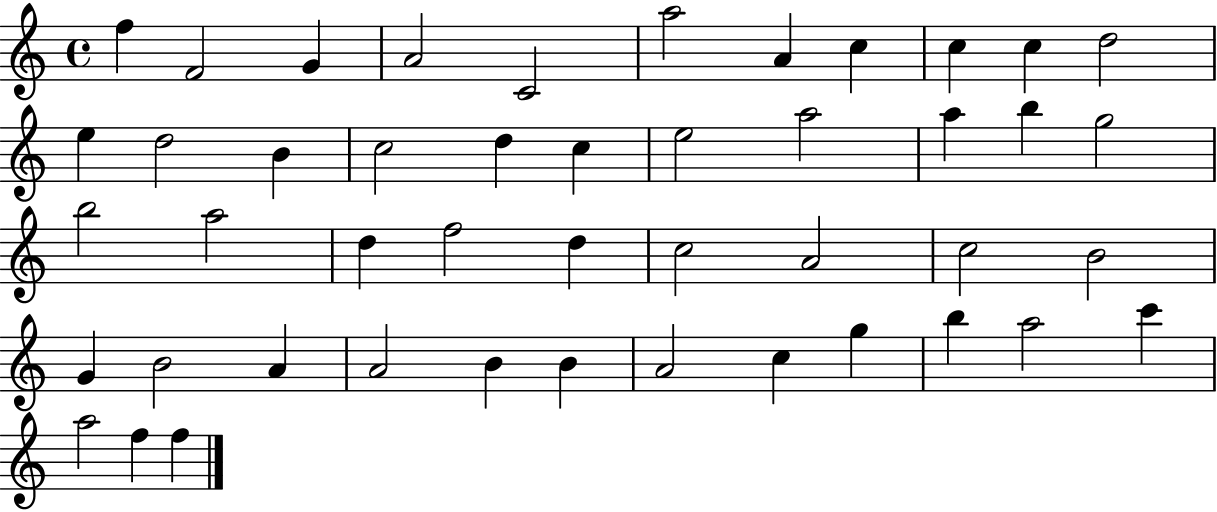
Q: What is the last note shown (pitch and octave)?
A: F5